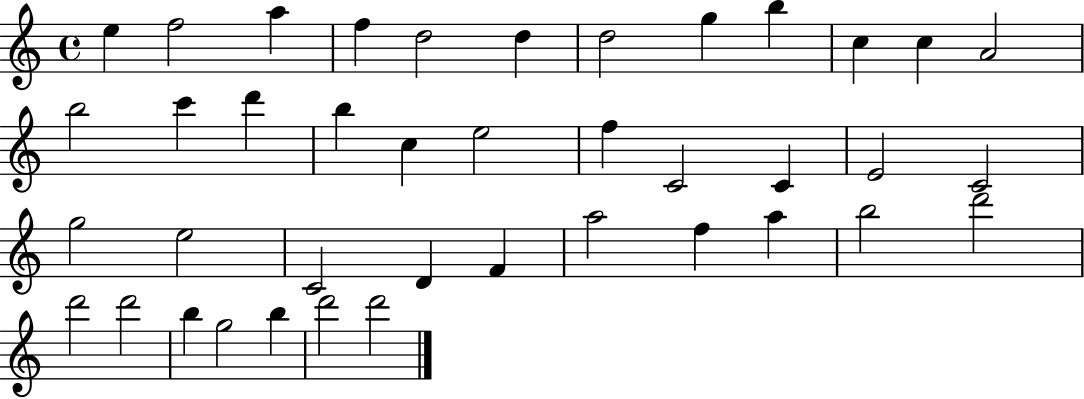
E5/q F5/h A5/q F5/q D5/h D5/q D5/h G5/q B5/q C5/q C5/q A4/h B5/h C6/q D6/q B5/q C5/q E5/h F5/q C4/h C4/q E4/h C4/h G5/h E5/h C4/h D4/q F4/q A5/h F5/q A5/q B5/h D6/h D6/h D6/h B5/q G5/h B5/q D6/h D6/h